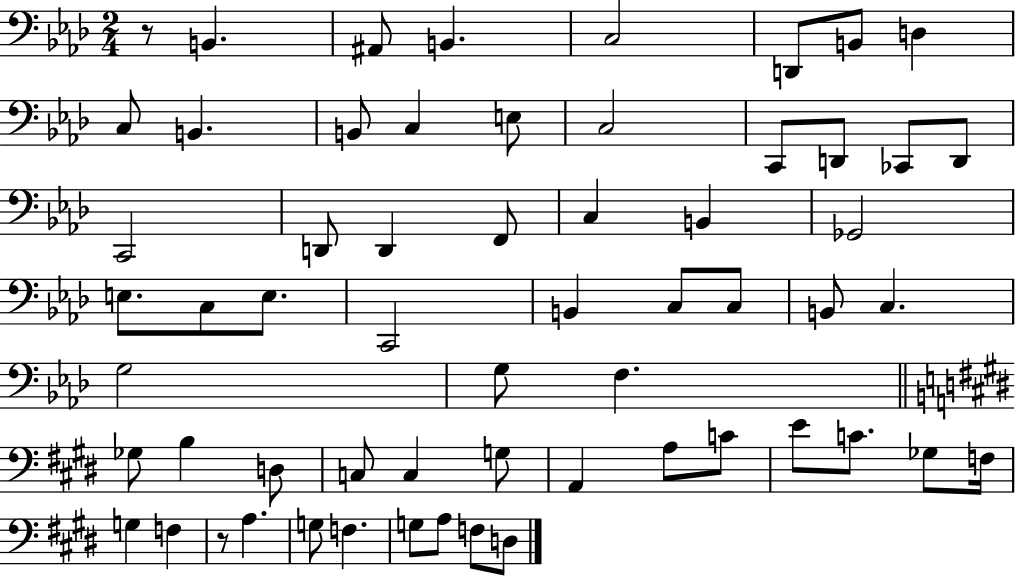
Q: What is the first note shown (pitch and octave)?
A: B2